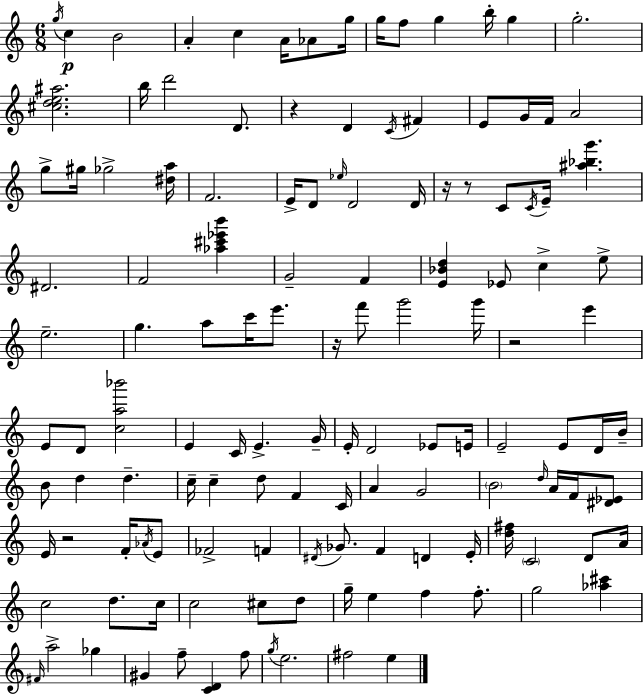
{G5/s} C5/q B4/h A4/q C5/q A4/s Ab4/e G5/s G5/s F5/e G5/q B5/s G5/q G5/h. [C#5,D5,E5,A#5]/h. B5/s D6/h D4/e. R/q D4/q {C4/s} F#4/q E4/e G4/s F4/s A4/h G5/e G#5/s Gb5/h [D#5,A5]/s F4/h. E4/s D4/e {Eb5/s} D4/h D4/s R/s R/e C4/e {C4/s} E4/s [A#5,Bb5,G6]/q. D#4/h. F4/h [Ab5,C#6,Eb6,B6]/q G4/h F4/q [E4,Bb4,D5]/q Eb4/e C5/q E5/e E5/h. G5/q. A5/e C6/s E6/e. R/s F6/e G6/h G6/s R/h E6/q E4/e D4/e [C5,A5,Bb6]/h E4/q C4/s E4/q. G4/s E4/s D4/h Eb4/e E4/s E4/h E4/e D4/s B4/s B4/e D5/q D5/q. C5/s C5/q D5/e F4/q C4/s A4/q G4/h B4/h {D5/s} A4/s F4/s [D#4,Eb4]/e E4/s R/h F4/s {Ab4/s} E4/e Fb4/h F4/q {D#4/s} Gb4/e. F4/q D4/q E4/s [D5,F#5]/s C4/h D4/e A4/s C5/h D5/e. C5/s C5/h C#5/e D5/e G5/s E5/q F5/q F5/e. G5/h [Ab5,C#6]/q {F#4/s} A5/h Gb5/q G#4/q F5/e [C4,D4]/q F5/e {G5/s} E5/h. F#5/h E5/q